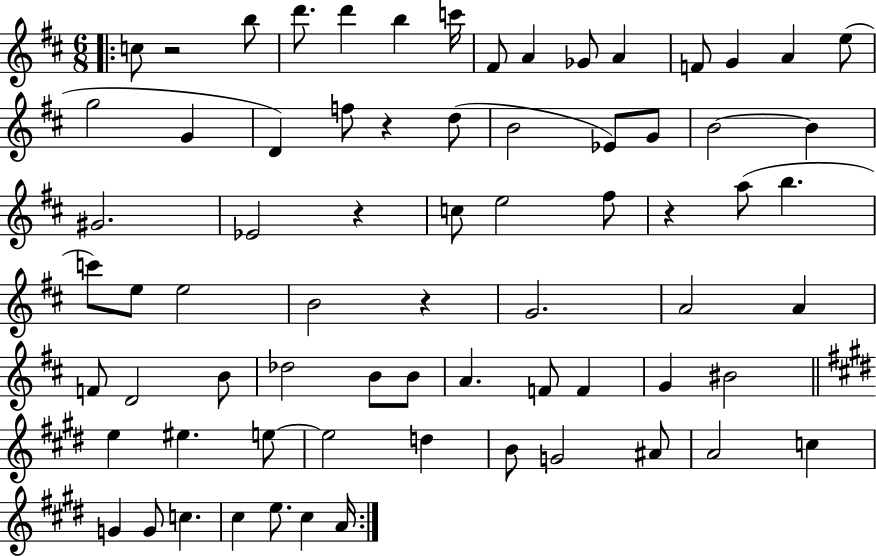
{
  \clef treble
  \numericTimeSignature
  \time 6/8
  \key d \major
  \repeat volta 2 { \bar ".|:" c''8 r2 b''8 | d'''8. d'''4 b''4 c'''16 | fis'8 a'4 ges'8 a'4 | f'8 g'4 a'4 e''8( | \break g''2 g'4 | d'4) f''8 r4 d''8( | b'2 ees'8) g'8 | b'2~ b'4 | \break gis'2. | ees'2 r4 | c''8 e''2 fis''8 | r4 a''8( b''4. | \break c'''8) e''8 e''2 | b'2 r4 | g'2. | a'2 a'4 | \break f'8 d'2 b'8 | des''2 b'8 b'8 | a'4. f'8 f'4 | g'4 bis'2 | \break \bar "||" \break \key e \major e''4 eis''4. e''8~ | e''2 d''4 | b'8 g'2 ais'8 | a'2 c''4 | \break g'4 g'8 c''4. | cis''4 e''8. cis''4 a'16 | }
}